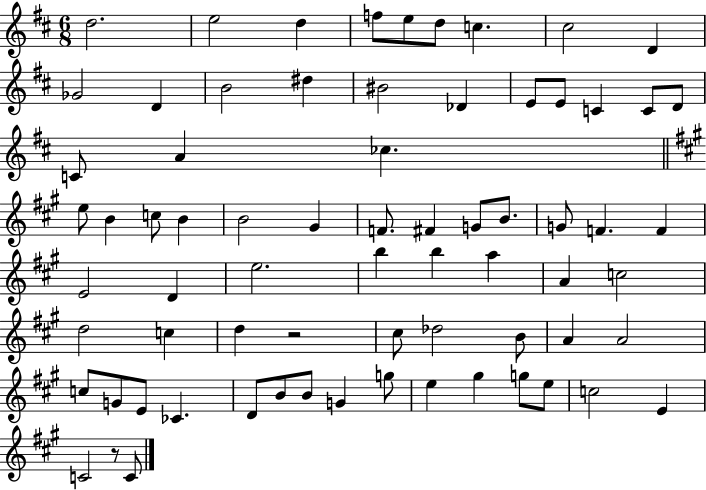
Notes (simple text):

D5/h. E5/h D5/q F5/e E5/e D5/e C5/q. C#5/h D4/q Gb4/h D4/q B4/h D#5/q B#4/h Db4/q E4/e E4/e C4/q C4/e D4/e C4/e A4/q Cb5/q. E5/e B4/q C5/e B4/q B4/h G#4/q F4/e. F#4/q G4/e B4/e. G4/e F4/q. F4/q E4/h D4/q E5/h. B5/q B5/q A5/q A4/q C5/h D5/h C5/q D5/q R/h C#5/e Db5/h B4/e A4/q A4/h C5/e G4/e E4/e Cb4/q. D4/e B4/e B4/e G4/q G5/e E5/q G#5/q G5/e E5/e C5/h E4/q C4/h R/e C4/e